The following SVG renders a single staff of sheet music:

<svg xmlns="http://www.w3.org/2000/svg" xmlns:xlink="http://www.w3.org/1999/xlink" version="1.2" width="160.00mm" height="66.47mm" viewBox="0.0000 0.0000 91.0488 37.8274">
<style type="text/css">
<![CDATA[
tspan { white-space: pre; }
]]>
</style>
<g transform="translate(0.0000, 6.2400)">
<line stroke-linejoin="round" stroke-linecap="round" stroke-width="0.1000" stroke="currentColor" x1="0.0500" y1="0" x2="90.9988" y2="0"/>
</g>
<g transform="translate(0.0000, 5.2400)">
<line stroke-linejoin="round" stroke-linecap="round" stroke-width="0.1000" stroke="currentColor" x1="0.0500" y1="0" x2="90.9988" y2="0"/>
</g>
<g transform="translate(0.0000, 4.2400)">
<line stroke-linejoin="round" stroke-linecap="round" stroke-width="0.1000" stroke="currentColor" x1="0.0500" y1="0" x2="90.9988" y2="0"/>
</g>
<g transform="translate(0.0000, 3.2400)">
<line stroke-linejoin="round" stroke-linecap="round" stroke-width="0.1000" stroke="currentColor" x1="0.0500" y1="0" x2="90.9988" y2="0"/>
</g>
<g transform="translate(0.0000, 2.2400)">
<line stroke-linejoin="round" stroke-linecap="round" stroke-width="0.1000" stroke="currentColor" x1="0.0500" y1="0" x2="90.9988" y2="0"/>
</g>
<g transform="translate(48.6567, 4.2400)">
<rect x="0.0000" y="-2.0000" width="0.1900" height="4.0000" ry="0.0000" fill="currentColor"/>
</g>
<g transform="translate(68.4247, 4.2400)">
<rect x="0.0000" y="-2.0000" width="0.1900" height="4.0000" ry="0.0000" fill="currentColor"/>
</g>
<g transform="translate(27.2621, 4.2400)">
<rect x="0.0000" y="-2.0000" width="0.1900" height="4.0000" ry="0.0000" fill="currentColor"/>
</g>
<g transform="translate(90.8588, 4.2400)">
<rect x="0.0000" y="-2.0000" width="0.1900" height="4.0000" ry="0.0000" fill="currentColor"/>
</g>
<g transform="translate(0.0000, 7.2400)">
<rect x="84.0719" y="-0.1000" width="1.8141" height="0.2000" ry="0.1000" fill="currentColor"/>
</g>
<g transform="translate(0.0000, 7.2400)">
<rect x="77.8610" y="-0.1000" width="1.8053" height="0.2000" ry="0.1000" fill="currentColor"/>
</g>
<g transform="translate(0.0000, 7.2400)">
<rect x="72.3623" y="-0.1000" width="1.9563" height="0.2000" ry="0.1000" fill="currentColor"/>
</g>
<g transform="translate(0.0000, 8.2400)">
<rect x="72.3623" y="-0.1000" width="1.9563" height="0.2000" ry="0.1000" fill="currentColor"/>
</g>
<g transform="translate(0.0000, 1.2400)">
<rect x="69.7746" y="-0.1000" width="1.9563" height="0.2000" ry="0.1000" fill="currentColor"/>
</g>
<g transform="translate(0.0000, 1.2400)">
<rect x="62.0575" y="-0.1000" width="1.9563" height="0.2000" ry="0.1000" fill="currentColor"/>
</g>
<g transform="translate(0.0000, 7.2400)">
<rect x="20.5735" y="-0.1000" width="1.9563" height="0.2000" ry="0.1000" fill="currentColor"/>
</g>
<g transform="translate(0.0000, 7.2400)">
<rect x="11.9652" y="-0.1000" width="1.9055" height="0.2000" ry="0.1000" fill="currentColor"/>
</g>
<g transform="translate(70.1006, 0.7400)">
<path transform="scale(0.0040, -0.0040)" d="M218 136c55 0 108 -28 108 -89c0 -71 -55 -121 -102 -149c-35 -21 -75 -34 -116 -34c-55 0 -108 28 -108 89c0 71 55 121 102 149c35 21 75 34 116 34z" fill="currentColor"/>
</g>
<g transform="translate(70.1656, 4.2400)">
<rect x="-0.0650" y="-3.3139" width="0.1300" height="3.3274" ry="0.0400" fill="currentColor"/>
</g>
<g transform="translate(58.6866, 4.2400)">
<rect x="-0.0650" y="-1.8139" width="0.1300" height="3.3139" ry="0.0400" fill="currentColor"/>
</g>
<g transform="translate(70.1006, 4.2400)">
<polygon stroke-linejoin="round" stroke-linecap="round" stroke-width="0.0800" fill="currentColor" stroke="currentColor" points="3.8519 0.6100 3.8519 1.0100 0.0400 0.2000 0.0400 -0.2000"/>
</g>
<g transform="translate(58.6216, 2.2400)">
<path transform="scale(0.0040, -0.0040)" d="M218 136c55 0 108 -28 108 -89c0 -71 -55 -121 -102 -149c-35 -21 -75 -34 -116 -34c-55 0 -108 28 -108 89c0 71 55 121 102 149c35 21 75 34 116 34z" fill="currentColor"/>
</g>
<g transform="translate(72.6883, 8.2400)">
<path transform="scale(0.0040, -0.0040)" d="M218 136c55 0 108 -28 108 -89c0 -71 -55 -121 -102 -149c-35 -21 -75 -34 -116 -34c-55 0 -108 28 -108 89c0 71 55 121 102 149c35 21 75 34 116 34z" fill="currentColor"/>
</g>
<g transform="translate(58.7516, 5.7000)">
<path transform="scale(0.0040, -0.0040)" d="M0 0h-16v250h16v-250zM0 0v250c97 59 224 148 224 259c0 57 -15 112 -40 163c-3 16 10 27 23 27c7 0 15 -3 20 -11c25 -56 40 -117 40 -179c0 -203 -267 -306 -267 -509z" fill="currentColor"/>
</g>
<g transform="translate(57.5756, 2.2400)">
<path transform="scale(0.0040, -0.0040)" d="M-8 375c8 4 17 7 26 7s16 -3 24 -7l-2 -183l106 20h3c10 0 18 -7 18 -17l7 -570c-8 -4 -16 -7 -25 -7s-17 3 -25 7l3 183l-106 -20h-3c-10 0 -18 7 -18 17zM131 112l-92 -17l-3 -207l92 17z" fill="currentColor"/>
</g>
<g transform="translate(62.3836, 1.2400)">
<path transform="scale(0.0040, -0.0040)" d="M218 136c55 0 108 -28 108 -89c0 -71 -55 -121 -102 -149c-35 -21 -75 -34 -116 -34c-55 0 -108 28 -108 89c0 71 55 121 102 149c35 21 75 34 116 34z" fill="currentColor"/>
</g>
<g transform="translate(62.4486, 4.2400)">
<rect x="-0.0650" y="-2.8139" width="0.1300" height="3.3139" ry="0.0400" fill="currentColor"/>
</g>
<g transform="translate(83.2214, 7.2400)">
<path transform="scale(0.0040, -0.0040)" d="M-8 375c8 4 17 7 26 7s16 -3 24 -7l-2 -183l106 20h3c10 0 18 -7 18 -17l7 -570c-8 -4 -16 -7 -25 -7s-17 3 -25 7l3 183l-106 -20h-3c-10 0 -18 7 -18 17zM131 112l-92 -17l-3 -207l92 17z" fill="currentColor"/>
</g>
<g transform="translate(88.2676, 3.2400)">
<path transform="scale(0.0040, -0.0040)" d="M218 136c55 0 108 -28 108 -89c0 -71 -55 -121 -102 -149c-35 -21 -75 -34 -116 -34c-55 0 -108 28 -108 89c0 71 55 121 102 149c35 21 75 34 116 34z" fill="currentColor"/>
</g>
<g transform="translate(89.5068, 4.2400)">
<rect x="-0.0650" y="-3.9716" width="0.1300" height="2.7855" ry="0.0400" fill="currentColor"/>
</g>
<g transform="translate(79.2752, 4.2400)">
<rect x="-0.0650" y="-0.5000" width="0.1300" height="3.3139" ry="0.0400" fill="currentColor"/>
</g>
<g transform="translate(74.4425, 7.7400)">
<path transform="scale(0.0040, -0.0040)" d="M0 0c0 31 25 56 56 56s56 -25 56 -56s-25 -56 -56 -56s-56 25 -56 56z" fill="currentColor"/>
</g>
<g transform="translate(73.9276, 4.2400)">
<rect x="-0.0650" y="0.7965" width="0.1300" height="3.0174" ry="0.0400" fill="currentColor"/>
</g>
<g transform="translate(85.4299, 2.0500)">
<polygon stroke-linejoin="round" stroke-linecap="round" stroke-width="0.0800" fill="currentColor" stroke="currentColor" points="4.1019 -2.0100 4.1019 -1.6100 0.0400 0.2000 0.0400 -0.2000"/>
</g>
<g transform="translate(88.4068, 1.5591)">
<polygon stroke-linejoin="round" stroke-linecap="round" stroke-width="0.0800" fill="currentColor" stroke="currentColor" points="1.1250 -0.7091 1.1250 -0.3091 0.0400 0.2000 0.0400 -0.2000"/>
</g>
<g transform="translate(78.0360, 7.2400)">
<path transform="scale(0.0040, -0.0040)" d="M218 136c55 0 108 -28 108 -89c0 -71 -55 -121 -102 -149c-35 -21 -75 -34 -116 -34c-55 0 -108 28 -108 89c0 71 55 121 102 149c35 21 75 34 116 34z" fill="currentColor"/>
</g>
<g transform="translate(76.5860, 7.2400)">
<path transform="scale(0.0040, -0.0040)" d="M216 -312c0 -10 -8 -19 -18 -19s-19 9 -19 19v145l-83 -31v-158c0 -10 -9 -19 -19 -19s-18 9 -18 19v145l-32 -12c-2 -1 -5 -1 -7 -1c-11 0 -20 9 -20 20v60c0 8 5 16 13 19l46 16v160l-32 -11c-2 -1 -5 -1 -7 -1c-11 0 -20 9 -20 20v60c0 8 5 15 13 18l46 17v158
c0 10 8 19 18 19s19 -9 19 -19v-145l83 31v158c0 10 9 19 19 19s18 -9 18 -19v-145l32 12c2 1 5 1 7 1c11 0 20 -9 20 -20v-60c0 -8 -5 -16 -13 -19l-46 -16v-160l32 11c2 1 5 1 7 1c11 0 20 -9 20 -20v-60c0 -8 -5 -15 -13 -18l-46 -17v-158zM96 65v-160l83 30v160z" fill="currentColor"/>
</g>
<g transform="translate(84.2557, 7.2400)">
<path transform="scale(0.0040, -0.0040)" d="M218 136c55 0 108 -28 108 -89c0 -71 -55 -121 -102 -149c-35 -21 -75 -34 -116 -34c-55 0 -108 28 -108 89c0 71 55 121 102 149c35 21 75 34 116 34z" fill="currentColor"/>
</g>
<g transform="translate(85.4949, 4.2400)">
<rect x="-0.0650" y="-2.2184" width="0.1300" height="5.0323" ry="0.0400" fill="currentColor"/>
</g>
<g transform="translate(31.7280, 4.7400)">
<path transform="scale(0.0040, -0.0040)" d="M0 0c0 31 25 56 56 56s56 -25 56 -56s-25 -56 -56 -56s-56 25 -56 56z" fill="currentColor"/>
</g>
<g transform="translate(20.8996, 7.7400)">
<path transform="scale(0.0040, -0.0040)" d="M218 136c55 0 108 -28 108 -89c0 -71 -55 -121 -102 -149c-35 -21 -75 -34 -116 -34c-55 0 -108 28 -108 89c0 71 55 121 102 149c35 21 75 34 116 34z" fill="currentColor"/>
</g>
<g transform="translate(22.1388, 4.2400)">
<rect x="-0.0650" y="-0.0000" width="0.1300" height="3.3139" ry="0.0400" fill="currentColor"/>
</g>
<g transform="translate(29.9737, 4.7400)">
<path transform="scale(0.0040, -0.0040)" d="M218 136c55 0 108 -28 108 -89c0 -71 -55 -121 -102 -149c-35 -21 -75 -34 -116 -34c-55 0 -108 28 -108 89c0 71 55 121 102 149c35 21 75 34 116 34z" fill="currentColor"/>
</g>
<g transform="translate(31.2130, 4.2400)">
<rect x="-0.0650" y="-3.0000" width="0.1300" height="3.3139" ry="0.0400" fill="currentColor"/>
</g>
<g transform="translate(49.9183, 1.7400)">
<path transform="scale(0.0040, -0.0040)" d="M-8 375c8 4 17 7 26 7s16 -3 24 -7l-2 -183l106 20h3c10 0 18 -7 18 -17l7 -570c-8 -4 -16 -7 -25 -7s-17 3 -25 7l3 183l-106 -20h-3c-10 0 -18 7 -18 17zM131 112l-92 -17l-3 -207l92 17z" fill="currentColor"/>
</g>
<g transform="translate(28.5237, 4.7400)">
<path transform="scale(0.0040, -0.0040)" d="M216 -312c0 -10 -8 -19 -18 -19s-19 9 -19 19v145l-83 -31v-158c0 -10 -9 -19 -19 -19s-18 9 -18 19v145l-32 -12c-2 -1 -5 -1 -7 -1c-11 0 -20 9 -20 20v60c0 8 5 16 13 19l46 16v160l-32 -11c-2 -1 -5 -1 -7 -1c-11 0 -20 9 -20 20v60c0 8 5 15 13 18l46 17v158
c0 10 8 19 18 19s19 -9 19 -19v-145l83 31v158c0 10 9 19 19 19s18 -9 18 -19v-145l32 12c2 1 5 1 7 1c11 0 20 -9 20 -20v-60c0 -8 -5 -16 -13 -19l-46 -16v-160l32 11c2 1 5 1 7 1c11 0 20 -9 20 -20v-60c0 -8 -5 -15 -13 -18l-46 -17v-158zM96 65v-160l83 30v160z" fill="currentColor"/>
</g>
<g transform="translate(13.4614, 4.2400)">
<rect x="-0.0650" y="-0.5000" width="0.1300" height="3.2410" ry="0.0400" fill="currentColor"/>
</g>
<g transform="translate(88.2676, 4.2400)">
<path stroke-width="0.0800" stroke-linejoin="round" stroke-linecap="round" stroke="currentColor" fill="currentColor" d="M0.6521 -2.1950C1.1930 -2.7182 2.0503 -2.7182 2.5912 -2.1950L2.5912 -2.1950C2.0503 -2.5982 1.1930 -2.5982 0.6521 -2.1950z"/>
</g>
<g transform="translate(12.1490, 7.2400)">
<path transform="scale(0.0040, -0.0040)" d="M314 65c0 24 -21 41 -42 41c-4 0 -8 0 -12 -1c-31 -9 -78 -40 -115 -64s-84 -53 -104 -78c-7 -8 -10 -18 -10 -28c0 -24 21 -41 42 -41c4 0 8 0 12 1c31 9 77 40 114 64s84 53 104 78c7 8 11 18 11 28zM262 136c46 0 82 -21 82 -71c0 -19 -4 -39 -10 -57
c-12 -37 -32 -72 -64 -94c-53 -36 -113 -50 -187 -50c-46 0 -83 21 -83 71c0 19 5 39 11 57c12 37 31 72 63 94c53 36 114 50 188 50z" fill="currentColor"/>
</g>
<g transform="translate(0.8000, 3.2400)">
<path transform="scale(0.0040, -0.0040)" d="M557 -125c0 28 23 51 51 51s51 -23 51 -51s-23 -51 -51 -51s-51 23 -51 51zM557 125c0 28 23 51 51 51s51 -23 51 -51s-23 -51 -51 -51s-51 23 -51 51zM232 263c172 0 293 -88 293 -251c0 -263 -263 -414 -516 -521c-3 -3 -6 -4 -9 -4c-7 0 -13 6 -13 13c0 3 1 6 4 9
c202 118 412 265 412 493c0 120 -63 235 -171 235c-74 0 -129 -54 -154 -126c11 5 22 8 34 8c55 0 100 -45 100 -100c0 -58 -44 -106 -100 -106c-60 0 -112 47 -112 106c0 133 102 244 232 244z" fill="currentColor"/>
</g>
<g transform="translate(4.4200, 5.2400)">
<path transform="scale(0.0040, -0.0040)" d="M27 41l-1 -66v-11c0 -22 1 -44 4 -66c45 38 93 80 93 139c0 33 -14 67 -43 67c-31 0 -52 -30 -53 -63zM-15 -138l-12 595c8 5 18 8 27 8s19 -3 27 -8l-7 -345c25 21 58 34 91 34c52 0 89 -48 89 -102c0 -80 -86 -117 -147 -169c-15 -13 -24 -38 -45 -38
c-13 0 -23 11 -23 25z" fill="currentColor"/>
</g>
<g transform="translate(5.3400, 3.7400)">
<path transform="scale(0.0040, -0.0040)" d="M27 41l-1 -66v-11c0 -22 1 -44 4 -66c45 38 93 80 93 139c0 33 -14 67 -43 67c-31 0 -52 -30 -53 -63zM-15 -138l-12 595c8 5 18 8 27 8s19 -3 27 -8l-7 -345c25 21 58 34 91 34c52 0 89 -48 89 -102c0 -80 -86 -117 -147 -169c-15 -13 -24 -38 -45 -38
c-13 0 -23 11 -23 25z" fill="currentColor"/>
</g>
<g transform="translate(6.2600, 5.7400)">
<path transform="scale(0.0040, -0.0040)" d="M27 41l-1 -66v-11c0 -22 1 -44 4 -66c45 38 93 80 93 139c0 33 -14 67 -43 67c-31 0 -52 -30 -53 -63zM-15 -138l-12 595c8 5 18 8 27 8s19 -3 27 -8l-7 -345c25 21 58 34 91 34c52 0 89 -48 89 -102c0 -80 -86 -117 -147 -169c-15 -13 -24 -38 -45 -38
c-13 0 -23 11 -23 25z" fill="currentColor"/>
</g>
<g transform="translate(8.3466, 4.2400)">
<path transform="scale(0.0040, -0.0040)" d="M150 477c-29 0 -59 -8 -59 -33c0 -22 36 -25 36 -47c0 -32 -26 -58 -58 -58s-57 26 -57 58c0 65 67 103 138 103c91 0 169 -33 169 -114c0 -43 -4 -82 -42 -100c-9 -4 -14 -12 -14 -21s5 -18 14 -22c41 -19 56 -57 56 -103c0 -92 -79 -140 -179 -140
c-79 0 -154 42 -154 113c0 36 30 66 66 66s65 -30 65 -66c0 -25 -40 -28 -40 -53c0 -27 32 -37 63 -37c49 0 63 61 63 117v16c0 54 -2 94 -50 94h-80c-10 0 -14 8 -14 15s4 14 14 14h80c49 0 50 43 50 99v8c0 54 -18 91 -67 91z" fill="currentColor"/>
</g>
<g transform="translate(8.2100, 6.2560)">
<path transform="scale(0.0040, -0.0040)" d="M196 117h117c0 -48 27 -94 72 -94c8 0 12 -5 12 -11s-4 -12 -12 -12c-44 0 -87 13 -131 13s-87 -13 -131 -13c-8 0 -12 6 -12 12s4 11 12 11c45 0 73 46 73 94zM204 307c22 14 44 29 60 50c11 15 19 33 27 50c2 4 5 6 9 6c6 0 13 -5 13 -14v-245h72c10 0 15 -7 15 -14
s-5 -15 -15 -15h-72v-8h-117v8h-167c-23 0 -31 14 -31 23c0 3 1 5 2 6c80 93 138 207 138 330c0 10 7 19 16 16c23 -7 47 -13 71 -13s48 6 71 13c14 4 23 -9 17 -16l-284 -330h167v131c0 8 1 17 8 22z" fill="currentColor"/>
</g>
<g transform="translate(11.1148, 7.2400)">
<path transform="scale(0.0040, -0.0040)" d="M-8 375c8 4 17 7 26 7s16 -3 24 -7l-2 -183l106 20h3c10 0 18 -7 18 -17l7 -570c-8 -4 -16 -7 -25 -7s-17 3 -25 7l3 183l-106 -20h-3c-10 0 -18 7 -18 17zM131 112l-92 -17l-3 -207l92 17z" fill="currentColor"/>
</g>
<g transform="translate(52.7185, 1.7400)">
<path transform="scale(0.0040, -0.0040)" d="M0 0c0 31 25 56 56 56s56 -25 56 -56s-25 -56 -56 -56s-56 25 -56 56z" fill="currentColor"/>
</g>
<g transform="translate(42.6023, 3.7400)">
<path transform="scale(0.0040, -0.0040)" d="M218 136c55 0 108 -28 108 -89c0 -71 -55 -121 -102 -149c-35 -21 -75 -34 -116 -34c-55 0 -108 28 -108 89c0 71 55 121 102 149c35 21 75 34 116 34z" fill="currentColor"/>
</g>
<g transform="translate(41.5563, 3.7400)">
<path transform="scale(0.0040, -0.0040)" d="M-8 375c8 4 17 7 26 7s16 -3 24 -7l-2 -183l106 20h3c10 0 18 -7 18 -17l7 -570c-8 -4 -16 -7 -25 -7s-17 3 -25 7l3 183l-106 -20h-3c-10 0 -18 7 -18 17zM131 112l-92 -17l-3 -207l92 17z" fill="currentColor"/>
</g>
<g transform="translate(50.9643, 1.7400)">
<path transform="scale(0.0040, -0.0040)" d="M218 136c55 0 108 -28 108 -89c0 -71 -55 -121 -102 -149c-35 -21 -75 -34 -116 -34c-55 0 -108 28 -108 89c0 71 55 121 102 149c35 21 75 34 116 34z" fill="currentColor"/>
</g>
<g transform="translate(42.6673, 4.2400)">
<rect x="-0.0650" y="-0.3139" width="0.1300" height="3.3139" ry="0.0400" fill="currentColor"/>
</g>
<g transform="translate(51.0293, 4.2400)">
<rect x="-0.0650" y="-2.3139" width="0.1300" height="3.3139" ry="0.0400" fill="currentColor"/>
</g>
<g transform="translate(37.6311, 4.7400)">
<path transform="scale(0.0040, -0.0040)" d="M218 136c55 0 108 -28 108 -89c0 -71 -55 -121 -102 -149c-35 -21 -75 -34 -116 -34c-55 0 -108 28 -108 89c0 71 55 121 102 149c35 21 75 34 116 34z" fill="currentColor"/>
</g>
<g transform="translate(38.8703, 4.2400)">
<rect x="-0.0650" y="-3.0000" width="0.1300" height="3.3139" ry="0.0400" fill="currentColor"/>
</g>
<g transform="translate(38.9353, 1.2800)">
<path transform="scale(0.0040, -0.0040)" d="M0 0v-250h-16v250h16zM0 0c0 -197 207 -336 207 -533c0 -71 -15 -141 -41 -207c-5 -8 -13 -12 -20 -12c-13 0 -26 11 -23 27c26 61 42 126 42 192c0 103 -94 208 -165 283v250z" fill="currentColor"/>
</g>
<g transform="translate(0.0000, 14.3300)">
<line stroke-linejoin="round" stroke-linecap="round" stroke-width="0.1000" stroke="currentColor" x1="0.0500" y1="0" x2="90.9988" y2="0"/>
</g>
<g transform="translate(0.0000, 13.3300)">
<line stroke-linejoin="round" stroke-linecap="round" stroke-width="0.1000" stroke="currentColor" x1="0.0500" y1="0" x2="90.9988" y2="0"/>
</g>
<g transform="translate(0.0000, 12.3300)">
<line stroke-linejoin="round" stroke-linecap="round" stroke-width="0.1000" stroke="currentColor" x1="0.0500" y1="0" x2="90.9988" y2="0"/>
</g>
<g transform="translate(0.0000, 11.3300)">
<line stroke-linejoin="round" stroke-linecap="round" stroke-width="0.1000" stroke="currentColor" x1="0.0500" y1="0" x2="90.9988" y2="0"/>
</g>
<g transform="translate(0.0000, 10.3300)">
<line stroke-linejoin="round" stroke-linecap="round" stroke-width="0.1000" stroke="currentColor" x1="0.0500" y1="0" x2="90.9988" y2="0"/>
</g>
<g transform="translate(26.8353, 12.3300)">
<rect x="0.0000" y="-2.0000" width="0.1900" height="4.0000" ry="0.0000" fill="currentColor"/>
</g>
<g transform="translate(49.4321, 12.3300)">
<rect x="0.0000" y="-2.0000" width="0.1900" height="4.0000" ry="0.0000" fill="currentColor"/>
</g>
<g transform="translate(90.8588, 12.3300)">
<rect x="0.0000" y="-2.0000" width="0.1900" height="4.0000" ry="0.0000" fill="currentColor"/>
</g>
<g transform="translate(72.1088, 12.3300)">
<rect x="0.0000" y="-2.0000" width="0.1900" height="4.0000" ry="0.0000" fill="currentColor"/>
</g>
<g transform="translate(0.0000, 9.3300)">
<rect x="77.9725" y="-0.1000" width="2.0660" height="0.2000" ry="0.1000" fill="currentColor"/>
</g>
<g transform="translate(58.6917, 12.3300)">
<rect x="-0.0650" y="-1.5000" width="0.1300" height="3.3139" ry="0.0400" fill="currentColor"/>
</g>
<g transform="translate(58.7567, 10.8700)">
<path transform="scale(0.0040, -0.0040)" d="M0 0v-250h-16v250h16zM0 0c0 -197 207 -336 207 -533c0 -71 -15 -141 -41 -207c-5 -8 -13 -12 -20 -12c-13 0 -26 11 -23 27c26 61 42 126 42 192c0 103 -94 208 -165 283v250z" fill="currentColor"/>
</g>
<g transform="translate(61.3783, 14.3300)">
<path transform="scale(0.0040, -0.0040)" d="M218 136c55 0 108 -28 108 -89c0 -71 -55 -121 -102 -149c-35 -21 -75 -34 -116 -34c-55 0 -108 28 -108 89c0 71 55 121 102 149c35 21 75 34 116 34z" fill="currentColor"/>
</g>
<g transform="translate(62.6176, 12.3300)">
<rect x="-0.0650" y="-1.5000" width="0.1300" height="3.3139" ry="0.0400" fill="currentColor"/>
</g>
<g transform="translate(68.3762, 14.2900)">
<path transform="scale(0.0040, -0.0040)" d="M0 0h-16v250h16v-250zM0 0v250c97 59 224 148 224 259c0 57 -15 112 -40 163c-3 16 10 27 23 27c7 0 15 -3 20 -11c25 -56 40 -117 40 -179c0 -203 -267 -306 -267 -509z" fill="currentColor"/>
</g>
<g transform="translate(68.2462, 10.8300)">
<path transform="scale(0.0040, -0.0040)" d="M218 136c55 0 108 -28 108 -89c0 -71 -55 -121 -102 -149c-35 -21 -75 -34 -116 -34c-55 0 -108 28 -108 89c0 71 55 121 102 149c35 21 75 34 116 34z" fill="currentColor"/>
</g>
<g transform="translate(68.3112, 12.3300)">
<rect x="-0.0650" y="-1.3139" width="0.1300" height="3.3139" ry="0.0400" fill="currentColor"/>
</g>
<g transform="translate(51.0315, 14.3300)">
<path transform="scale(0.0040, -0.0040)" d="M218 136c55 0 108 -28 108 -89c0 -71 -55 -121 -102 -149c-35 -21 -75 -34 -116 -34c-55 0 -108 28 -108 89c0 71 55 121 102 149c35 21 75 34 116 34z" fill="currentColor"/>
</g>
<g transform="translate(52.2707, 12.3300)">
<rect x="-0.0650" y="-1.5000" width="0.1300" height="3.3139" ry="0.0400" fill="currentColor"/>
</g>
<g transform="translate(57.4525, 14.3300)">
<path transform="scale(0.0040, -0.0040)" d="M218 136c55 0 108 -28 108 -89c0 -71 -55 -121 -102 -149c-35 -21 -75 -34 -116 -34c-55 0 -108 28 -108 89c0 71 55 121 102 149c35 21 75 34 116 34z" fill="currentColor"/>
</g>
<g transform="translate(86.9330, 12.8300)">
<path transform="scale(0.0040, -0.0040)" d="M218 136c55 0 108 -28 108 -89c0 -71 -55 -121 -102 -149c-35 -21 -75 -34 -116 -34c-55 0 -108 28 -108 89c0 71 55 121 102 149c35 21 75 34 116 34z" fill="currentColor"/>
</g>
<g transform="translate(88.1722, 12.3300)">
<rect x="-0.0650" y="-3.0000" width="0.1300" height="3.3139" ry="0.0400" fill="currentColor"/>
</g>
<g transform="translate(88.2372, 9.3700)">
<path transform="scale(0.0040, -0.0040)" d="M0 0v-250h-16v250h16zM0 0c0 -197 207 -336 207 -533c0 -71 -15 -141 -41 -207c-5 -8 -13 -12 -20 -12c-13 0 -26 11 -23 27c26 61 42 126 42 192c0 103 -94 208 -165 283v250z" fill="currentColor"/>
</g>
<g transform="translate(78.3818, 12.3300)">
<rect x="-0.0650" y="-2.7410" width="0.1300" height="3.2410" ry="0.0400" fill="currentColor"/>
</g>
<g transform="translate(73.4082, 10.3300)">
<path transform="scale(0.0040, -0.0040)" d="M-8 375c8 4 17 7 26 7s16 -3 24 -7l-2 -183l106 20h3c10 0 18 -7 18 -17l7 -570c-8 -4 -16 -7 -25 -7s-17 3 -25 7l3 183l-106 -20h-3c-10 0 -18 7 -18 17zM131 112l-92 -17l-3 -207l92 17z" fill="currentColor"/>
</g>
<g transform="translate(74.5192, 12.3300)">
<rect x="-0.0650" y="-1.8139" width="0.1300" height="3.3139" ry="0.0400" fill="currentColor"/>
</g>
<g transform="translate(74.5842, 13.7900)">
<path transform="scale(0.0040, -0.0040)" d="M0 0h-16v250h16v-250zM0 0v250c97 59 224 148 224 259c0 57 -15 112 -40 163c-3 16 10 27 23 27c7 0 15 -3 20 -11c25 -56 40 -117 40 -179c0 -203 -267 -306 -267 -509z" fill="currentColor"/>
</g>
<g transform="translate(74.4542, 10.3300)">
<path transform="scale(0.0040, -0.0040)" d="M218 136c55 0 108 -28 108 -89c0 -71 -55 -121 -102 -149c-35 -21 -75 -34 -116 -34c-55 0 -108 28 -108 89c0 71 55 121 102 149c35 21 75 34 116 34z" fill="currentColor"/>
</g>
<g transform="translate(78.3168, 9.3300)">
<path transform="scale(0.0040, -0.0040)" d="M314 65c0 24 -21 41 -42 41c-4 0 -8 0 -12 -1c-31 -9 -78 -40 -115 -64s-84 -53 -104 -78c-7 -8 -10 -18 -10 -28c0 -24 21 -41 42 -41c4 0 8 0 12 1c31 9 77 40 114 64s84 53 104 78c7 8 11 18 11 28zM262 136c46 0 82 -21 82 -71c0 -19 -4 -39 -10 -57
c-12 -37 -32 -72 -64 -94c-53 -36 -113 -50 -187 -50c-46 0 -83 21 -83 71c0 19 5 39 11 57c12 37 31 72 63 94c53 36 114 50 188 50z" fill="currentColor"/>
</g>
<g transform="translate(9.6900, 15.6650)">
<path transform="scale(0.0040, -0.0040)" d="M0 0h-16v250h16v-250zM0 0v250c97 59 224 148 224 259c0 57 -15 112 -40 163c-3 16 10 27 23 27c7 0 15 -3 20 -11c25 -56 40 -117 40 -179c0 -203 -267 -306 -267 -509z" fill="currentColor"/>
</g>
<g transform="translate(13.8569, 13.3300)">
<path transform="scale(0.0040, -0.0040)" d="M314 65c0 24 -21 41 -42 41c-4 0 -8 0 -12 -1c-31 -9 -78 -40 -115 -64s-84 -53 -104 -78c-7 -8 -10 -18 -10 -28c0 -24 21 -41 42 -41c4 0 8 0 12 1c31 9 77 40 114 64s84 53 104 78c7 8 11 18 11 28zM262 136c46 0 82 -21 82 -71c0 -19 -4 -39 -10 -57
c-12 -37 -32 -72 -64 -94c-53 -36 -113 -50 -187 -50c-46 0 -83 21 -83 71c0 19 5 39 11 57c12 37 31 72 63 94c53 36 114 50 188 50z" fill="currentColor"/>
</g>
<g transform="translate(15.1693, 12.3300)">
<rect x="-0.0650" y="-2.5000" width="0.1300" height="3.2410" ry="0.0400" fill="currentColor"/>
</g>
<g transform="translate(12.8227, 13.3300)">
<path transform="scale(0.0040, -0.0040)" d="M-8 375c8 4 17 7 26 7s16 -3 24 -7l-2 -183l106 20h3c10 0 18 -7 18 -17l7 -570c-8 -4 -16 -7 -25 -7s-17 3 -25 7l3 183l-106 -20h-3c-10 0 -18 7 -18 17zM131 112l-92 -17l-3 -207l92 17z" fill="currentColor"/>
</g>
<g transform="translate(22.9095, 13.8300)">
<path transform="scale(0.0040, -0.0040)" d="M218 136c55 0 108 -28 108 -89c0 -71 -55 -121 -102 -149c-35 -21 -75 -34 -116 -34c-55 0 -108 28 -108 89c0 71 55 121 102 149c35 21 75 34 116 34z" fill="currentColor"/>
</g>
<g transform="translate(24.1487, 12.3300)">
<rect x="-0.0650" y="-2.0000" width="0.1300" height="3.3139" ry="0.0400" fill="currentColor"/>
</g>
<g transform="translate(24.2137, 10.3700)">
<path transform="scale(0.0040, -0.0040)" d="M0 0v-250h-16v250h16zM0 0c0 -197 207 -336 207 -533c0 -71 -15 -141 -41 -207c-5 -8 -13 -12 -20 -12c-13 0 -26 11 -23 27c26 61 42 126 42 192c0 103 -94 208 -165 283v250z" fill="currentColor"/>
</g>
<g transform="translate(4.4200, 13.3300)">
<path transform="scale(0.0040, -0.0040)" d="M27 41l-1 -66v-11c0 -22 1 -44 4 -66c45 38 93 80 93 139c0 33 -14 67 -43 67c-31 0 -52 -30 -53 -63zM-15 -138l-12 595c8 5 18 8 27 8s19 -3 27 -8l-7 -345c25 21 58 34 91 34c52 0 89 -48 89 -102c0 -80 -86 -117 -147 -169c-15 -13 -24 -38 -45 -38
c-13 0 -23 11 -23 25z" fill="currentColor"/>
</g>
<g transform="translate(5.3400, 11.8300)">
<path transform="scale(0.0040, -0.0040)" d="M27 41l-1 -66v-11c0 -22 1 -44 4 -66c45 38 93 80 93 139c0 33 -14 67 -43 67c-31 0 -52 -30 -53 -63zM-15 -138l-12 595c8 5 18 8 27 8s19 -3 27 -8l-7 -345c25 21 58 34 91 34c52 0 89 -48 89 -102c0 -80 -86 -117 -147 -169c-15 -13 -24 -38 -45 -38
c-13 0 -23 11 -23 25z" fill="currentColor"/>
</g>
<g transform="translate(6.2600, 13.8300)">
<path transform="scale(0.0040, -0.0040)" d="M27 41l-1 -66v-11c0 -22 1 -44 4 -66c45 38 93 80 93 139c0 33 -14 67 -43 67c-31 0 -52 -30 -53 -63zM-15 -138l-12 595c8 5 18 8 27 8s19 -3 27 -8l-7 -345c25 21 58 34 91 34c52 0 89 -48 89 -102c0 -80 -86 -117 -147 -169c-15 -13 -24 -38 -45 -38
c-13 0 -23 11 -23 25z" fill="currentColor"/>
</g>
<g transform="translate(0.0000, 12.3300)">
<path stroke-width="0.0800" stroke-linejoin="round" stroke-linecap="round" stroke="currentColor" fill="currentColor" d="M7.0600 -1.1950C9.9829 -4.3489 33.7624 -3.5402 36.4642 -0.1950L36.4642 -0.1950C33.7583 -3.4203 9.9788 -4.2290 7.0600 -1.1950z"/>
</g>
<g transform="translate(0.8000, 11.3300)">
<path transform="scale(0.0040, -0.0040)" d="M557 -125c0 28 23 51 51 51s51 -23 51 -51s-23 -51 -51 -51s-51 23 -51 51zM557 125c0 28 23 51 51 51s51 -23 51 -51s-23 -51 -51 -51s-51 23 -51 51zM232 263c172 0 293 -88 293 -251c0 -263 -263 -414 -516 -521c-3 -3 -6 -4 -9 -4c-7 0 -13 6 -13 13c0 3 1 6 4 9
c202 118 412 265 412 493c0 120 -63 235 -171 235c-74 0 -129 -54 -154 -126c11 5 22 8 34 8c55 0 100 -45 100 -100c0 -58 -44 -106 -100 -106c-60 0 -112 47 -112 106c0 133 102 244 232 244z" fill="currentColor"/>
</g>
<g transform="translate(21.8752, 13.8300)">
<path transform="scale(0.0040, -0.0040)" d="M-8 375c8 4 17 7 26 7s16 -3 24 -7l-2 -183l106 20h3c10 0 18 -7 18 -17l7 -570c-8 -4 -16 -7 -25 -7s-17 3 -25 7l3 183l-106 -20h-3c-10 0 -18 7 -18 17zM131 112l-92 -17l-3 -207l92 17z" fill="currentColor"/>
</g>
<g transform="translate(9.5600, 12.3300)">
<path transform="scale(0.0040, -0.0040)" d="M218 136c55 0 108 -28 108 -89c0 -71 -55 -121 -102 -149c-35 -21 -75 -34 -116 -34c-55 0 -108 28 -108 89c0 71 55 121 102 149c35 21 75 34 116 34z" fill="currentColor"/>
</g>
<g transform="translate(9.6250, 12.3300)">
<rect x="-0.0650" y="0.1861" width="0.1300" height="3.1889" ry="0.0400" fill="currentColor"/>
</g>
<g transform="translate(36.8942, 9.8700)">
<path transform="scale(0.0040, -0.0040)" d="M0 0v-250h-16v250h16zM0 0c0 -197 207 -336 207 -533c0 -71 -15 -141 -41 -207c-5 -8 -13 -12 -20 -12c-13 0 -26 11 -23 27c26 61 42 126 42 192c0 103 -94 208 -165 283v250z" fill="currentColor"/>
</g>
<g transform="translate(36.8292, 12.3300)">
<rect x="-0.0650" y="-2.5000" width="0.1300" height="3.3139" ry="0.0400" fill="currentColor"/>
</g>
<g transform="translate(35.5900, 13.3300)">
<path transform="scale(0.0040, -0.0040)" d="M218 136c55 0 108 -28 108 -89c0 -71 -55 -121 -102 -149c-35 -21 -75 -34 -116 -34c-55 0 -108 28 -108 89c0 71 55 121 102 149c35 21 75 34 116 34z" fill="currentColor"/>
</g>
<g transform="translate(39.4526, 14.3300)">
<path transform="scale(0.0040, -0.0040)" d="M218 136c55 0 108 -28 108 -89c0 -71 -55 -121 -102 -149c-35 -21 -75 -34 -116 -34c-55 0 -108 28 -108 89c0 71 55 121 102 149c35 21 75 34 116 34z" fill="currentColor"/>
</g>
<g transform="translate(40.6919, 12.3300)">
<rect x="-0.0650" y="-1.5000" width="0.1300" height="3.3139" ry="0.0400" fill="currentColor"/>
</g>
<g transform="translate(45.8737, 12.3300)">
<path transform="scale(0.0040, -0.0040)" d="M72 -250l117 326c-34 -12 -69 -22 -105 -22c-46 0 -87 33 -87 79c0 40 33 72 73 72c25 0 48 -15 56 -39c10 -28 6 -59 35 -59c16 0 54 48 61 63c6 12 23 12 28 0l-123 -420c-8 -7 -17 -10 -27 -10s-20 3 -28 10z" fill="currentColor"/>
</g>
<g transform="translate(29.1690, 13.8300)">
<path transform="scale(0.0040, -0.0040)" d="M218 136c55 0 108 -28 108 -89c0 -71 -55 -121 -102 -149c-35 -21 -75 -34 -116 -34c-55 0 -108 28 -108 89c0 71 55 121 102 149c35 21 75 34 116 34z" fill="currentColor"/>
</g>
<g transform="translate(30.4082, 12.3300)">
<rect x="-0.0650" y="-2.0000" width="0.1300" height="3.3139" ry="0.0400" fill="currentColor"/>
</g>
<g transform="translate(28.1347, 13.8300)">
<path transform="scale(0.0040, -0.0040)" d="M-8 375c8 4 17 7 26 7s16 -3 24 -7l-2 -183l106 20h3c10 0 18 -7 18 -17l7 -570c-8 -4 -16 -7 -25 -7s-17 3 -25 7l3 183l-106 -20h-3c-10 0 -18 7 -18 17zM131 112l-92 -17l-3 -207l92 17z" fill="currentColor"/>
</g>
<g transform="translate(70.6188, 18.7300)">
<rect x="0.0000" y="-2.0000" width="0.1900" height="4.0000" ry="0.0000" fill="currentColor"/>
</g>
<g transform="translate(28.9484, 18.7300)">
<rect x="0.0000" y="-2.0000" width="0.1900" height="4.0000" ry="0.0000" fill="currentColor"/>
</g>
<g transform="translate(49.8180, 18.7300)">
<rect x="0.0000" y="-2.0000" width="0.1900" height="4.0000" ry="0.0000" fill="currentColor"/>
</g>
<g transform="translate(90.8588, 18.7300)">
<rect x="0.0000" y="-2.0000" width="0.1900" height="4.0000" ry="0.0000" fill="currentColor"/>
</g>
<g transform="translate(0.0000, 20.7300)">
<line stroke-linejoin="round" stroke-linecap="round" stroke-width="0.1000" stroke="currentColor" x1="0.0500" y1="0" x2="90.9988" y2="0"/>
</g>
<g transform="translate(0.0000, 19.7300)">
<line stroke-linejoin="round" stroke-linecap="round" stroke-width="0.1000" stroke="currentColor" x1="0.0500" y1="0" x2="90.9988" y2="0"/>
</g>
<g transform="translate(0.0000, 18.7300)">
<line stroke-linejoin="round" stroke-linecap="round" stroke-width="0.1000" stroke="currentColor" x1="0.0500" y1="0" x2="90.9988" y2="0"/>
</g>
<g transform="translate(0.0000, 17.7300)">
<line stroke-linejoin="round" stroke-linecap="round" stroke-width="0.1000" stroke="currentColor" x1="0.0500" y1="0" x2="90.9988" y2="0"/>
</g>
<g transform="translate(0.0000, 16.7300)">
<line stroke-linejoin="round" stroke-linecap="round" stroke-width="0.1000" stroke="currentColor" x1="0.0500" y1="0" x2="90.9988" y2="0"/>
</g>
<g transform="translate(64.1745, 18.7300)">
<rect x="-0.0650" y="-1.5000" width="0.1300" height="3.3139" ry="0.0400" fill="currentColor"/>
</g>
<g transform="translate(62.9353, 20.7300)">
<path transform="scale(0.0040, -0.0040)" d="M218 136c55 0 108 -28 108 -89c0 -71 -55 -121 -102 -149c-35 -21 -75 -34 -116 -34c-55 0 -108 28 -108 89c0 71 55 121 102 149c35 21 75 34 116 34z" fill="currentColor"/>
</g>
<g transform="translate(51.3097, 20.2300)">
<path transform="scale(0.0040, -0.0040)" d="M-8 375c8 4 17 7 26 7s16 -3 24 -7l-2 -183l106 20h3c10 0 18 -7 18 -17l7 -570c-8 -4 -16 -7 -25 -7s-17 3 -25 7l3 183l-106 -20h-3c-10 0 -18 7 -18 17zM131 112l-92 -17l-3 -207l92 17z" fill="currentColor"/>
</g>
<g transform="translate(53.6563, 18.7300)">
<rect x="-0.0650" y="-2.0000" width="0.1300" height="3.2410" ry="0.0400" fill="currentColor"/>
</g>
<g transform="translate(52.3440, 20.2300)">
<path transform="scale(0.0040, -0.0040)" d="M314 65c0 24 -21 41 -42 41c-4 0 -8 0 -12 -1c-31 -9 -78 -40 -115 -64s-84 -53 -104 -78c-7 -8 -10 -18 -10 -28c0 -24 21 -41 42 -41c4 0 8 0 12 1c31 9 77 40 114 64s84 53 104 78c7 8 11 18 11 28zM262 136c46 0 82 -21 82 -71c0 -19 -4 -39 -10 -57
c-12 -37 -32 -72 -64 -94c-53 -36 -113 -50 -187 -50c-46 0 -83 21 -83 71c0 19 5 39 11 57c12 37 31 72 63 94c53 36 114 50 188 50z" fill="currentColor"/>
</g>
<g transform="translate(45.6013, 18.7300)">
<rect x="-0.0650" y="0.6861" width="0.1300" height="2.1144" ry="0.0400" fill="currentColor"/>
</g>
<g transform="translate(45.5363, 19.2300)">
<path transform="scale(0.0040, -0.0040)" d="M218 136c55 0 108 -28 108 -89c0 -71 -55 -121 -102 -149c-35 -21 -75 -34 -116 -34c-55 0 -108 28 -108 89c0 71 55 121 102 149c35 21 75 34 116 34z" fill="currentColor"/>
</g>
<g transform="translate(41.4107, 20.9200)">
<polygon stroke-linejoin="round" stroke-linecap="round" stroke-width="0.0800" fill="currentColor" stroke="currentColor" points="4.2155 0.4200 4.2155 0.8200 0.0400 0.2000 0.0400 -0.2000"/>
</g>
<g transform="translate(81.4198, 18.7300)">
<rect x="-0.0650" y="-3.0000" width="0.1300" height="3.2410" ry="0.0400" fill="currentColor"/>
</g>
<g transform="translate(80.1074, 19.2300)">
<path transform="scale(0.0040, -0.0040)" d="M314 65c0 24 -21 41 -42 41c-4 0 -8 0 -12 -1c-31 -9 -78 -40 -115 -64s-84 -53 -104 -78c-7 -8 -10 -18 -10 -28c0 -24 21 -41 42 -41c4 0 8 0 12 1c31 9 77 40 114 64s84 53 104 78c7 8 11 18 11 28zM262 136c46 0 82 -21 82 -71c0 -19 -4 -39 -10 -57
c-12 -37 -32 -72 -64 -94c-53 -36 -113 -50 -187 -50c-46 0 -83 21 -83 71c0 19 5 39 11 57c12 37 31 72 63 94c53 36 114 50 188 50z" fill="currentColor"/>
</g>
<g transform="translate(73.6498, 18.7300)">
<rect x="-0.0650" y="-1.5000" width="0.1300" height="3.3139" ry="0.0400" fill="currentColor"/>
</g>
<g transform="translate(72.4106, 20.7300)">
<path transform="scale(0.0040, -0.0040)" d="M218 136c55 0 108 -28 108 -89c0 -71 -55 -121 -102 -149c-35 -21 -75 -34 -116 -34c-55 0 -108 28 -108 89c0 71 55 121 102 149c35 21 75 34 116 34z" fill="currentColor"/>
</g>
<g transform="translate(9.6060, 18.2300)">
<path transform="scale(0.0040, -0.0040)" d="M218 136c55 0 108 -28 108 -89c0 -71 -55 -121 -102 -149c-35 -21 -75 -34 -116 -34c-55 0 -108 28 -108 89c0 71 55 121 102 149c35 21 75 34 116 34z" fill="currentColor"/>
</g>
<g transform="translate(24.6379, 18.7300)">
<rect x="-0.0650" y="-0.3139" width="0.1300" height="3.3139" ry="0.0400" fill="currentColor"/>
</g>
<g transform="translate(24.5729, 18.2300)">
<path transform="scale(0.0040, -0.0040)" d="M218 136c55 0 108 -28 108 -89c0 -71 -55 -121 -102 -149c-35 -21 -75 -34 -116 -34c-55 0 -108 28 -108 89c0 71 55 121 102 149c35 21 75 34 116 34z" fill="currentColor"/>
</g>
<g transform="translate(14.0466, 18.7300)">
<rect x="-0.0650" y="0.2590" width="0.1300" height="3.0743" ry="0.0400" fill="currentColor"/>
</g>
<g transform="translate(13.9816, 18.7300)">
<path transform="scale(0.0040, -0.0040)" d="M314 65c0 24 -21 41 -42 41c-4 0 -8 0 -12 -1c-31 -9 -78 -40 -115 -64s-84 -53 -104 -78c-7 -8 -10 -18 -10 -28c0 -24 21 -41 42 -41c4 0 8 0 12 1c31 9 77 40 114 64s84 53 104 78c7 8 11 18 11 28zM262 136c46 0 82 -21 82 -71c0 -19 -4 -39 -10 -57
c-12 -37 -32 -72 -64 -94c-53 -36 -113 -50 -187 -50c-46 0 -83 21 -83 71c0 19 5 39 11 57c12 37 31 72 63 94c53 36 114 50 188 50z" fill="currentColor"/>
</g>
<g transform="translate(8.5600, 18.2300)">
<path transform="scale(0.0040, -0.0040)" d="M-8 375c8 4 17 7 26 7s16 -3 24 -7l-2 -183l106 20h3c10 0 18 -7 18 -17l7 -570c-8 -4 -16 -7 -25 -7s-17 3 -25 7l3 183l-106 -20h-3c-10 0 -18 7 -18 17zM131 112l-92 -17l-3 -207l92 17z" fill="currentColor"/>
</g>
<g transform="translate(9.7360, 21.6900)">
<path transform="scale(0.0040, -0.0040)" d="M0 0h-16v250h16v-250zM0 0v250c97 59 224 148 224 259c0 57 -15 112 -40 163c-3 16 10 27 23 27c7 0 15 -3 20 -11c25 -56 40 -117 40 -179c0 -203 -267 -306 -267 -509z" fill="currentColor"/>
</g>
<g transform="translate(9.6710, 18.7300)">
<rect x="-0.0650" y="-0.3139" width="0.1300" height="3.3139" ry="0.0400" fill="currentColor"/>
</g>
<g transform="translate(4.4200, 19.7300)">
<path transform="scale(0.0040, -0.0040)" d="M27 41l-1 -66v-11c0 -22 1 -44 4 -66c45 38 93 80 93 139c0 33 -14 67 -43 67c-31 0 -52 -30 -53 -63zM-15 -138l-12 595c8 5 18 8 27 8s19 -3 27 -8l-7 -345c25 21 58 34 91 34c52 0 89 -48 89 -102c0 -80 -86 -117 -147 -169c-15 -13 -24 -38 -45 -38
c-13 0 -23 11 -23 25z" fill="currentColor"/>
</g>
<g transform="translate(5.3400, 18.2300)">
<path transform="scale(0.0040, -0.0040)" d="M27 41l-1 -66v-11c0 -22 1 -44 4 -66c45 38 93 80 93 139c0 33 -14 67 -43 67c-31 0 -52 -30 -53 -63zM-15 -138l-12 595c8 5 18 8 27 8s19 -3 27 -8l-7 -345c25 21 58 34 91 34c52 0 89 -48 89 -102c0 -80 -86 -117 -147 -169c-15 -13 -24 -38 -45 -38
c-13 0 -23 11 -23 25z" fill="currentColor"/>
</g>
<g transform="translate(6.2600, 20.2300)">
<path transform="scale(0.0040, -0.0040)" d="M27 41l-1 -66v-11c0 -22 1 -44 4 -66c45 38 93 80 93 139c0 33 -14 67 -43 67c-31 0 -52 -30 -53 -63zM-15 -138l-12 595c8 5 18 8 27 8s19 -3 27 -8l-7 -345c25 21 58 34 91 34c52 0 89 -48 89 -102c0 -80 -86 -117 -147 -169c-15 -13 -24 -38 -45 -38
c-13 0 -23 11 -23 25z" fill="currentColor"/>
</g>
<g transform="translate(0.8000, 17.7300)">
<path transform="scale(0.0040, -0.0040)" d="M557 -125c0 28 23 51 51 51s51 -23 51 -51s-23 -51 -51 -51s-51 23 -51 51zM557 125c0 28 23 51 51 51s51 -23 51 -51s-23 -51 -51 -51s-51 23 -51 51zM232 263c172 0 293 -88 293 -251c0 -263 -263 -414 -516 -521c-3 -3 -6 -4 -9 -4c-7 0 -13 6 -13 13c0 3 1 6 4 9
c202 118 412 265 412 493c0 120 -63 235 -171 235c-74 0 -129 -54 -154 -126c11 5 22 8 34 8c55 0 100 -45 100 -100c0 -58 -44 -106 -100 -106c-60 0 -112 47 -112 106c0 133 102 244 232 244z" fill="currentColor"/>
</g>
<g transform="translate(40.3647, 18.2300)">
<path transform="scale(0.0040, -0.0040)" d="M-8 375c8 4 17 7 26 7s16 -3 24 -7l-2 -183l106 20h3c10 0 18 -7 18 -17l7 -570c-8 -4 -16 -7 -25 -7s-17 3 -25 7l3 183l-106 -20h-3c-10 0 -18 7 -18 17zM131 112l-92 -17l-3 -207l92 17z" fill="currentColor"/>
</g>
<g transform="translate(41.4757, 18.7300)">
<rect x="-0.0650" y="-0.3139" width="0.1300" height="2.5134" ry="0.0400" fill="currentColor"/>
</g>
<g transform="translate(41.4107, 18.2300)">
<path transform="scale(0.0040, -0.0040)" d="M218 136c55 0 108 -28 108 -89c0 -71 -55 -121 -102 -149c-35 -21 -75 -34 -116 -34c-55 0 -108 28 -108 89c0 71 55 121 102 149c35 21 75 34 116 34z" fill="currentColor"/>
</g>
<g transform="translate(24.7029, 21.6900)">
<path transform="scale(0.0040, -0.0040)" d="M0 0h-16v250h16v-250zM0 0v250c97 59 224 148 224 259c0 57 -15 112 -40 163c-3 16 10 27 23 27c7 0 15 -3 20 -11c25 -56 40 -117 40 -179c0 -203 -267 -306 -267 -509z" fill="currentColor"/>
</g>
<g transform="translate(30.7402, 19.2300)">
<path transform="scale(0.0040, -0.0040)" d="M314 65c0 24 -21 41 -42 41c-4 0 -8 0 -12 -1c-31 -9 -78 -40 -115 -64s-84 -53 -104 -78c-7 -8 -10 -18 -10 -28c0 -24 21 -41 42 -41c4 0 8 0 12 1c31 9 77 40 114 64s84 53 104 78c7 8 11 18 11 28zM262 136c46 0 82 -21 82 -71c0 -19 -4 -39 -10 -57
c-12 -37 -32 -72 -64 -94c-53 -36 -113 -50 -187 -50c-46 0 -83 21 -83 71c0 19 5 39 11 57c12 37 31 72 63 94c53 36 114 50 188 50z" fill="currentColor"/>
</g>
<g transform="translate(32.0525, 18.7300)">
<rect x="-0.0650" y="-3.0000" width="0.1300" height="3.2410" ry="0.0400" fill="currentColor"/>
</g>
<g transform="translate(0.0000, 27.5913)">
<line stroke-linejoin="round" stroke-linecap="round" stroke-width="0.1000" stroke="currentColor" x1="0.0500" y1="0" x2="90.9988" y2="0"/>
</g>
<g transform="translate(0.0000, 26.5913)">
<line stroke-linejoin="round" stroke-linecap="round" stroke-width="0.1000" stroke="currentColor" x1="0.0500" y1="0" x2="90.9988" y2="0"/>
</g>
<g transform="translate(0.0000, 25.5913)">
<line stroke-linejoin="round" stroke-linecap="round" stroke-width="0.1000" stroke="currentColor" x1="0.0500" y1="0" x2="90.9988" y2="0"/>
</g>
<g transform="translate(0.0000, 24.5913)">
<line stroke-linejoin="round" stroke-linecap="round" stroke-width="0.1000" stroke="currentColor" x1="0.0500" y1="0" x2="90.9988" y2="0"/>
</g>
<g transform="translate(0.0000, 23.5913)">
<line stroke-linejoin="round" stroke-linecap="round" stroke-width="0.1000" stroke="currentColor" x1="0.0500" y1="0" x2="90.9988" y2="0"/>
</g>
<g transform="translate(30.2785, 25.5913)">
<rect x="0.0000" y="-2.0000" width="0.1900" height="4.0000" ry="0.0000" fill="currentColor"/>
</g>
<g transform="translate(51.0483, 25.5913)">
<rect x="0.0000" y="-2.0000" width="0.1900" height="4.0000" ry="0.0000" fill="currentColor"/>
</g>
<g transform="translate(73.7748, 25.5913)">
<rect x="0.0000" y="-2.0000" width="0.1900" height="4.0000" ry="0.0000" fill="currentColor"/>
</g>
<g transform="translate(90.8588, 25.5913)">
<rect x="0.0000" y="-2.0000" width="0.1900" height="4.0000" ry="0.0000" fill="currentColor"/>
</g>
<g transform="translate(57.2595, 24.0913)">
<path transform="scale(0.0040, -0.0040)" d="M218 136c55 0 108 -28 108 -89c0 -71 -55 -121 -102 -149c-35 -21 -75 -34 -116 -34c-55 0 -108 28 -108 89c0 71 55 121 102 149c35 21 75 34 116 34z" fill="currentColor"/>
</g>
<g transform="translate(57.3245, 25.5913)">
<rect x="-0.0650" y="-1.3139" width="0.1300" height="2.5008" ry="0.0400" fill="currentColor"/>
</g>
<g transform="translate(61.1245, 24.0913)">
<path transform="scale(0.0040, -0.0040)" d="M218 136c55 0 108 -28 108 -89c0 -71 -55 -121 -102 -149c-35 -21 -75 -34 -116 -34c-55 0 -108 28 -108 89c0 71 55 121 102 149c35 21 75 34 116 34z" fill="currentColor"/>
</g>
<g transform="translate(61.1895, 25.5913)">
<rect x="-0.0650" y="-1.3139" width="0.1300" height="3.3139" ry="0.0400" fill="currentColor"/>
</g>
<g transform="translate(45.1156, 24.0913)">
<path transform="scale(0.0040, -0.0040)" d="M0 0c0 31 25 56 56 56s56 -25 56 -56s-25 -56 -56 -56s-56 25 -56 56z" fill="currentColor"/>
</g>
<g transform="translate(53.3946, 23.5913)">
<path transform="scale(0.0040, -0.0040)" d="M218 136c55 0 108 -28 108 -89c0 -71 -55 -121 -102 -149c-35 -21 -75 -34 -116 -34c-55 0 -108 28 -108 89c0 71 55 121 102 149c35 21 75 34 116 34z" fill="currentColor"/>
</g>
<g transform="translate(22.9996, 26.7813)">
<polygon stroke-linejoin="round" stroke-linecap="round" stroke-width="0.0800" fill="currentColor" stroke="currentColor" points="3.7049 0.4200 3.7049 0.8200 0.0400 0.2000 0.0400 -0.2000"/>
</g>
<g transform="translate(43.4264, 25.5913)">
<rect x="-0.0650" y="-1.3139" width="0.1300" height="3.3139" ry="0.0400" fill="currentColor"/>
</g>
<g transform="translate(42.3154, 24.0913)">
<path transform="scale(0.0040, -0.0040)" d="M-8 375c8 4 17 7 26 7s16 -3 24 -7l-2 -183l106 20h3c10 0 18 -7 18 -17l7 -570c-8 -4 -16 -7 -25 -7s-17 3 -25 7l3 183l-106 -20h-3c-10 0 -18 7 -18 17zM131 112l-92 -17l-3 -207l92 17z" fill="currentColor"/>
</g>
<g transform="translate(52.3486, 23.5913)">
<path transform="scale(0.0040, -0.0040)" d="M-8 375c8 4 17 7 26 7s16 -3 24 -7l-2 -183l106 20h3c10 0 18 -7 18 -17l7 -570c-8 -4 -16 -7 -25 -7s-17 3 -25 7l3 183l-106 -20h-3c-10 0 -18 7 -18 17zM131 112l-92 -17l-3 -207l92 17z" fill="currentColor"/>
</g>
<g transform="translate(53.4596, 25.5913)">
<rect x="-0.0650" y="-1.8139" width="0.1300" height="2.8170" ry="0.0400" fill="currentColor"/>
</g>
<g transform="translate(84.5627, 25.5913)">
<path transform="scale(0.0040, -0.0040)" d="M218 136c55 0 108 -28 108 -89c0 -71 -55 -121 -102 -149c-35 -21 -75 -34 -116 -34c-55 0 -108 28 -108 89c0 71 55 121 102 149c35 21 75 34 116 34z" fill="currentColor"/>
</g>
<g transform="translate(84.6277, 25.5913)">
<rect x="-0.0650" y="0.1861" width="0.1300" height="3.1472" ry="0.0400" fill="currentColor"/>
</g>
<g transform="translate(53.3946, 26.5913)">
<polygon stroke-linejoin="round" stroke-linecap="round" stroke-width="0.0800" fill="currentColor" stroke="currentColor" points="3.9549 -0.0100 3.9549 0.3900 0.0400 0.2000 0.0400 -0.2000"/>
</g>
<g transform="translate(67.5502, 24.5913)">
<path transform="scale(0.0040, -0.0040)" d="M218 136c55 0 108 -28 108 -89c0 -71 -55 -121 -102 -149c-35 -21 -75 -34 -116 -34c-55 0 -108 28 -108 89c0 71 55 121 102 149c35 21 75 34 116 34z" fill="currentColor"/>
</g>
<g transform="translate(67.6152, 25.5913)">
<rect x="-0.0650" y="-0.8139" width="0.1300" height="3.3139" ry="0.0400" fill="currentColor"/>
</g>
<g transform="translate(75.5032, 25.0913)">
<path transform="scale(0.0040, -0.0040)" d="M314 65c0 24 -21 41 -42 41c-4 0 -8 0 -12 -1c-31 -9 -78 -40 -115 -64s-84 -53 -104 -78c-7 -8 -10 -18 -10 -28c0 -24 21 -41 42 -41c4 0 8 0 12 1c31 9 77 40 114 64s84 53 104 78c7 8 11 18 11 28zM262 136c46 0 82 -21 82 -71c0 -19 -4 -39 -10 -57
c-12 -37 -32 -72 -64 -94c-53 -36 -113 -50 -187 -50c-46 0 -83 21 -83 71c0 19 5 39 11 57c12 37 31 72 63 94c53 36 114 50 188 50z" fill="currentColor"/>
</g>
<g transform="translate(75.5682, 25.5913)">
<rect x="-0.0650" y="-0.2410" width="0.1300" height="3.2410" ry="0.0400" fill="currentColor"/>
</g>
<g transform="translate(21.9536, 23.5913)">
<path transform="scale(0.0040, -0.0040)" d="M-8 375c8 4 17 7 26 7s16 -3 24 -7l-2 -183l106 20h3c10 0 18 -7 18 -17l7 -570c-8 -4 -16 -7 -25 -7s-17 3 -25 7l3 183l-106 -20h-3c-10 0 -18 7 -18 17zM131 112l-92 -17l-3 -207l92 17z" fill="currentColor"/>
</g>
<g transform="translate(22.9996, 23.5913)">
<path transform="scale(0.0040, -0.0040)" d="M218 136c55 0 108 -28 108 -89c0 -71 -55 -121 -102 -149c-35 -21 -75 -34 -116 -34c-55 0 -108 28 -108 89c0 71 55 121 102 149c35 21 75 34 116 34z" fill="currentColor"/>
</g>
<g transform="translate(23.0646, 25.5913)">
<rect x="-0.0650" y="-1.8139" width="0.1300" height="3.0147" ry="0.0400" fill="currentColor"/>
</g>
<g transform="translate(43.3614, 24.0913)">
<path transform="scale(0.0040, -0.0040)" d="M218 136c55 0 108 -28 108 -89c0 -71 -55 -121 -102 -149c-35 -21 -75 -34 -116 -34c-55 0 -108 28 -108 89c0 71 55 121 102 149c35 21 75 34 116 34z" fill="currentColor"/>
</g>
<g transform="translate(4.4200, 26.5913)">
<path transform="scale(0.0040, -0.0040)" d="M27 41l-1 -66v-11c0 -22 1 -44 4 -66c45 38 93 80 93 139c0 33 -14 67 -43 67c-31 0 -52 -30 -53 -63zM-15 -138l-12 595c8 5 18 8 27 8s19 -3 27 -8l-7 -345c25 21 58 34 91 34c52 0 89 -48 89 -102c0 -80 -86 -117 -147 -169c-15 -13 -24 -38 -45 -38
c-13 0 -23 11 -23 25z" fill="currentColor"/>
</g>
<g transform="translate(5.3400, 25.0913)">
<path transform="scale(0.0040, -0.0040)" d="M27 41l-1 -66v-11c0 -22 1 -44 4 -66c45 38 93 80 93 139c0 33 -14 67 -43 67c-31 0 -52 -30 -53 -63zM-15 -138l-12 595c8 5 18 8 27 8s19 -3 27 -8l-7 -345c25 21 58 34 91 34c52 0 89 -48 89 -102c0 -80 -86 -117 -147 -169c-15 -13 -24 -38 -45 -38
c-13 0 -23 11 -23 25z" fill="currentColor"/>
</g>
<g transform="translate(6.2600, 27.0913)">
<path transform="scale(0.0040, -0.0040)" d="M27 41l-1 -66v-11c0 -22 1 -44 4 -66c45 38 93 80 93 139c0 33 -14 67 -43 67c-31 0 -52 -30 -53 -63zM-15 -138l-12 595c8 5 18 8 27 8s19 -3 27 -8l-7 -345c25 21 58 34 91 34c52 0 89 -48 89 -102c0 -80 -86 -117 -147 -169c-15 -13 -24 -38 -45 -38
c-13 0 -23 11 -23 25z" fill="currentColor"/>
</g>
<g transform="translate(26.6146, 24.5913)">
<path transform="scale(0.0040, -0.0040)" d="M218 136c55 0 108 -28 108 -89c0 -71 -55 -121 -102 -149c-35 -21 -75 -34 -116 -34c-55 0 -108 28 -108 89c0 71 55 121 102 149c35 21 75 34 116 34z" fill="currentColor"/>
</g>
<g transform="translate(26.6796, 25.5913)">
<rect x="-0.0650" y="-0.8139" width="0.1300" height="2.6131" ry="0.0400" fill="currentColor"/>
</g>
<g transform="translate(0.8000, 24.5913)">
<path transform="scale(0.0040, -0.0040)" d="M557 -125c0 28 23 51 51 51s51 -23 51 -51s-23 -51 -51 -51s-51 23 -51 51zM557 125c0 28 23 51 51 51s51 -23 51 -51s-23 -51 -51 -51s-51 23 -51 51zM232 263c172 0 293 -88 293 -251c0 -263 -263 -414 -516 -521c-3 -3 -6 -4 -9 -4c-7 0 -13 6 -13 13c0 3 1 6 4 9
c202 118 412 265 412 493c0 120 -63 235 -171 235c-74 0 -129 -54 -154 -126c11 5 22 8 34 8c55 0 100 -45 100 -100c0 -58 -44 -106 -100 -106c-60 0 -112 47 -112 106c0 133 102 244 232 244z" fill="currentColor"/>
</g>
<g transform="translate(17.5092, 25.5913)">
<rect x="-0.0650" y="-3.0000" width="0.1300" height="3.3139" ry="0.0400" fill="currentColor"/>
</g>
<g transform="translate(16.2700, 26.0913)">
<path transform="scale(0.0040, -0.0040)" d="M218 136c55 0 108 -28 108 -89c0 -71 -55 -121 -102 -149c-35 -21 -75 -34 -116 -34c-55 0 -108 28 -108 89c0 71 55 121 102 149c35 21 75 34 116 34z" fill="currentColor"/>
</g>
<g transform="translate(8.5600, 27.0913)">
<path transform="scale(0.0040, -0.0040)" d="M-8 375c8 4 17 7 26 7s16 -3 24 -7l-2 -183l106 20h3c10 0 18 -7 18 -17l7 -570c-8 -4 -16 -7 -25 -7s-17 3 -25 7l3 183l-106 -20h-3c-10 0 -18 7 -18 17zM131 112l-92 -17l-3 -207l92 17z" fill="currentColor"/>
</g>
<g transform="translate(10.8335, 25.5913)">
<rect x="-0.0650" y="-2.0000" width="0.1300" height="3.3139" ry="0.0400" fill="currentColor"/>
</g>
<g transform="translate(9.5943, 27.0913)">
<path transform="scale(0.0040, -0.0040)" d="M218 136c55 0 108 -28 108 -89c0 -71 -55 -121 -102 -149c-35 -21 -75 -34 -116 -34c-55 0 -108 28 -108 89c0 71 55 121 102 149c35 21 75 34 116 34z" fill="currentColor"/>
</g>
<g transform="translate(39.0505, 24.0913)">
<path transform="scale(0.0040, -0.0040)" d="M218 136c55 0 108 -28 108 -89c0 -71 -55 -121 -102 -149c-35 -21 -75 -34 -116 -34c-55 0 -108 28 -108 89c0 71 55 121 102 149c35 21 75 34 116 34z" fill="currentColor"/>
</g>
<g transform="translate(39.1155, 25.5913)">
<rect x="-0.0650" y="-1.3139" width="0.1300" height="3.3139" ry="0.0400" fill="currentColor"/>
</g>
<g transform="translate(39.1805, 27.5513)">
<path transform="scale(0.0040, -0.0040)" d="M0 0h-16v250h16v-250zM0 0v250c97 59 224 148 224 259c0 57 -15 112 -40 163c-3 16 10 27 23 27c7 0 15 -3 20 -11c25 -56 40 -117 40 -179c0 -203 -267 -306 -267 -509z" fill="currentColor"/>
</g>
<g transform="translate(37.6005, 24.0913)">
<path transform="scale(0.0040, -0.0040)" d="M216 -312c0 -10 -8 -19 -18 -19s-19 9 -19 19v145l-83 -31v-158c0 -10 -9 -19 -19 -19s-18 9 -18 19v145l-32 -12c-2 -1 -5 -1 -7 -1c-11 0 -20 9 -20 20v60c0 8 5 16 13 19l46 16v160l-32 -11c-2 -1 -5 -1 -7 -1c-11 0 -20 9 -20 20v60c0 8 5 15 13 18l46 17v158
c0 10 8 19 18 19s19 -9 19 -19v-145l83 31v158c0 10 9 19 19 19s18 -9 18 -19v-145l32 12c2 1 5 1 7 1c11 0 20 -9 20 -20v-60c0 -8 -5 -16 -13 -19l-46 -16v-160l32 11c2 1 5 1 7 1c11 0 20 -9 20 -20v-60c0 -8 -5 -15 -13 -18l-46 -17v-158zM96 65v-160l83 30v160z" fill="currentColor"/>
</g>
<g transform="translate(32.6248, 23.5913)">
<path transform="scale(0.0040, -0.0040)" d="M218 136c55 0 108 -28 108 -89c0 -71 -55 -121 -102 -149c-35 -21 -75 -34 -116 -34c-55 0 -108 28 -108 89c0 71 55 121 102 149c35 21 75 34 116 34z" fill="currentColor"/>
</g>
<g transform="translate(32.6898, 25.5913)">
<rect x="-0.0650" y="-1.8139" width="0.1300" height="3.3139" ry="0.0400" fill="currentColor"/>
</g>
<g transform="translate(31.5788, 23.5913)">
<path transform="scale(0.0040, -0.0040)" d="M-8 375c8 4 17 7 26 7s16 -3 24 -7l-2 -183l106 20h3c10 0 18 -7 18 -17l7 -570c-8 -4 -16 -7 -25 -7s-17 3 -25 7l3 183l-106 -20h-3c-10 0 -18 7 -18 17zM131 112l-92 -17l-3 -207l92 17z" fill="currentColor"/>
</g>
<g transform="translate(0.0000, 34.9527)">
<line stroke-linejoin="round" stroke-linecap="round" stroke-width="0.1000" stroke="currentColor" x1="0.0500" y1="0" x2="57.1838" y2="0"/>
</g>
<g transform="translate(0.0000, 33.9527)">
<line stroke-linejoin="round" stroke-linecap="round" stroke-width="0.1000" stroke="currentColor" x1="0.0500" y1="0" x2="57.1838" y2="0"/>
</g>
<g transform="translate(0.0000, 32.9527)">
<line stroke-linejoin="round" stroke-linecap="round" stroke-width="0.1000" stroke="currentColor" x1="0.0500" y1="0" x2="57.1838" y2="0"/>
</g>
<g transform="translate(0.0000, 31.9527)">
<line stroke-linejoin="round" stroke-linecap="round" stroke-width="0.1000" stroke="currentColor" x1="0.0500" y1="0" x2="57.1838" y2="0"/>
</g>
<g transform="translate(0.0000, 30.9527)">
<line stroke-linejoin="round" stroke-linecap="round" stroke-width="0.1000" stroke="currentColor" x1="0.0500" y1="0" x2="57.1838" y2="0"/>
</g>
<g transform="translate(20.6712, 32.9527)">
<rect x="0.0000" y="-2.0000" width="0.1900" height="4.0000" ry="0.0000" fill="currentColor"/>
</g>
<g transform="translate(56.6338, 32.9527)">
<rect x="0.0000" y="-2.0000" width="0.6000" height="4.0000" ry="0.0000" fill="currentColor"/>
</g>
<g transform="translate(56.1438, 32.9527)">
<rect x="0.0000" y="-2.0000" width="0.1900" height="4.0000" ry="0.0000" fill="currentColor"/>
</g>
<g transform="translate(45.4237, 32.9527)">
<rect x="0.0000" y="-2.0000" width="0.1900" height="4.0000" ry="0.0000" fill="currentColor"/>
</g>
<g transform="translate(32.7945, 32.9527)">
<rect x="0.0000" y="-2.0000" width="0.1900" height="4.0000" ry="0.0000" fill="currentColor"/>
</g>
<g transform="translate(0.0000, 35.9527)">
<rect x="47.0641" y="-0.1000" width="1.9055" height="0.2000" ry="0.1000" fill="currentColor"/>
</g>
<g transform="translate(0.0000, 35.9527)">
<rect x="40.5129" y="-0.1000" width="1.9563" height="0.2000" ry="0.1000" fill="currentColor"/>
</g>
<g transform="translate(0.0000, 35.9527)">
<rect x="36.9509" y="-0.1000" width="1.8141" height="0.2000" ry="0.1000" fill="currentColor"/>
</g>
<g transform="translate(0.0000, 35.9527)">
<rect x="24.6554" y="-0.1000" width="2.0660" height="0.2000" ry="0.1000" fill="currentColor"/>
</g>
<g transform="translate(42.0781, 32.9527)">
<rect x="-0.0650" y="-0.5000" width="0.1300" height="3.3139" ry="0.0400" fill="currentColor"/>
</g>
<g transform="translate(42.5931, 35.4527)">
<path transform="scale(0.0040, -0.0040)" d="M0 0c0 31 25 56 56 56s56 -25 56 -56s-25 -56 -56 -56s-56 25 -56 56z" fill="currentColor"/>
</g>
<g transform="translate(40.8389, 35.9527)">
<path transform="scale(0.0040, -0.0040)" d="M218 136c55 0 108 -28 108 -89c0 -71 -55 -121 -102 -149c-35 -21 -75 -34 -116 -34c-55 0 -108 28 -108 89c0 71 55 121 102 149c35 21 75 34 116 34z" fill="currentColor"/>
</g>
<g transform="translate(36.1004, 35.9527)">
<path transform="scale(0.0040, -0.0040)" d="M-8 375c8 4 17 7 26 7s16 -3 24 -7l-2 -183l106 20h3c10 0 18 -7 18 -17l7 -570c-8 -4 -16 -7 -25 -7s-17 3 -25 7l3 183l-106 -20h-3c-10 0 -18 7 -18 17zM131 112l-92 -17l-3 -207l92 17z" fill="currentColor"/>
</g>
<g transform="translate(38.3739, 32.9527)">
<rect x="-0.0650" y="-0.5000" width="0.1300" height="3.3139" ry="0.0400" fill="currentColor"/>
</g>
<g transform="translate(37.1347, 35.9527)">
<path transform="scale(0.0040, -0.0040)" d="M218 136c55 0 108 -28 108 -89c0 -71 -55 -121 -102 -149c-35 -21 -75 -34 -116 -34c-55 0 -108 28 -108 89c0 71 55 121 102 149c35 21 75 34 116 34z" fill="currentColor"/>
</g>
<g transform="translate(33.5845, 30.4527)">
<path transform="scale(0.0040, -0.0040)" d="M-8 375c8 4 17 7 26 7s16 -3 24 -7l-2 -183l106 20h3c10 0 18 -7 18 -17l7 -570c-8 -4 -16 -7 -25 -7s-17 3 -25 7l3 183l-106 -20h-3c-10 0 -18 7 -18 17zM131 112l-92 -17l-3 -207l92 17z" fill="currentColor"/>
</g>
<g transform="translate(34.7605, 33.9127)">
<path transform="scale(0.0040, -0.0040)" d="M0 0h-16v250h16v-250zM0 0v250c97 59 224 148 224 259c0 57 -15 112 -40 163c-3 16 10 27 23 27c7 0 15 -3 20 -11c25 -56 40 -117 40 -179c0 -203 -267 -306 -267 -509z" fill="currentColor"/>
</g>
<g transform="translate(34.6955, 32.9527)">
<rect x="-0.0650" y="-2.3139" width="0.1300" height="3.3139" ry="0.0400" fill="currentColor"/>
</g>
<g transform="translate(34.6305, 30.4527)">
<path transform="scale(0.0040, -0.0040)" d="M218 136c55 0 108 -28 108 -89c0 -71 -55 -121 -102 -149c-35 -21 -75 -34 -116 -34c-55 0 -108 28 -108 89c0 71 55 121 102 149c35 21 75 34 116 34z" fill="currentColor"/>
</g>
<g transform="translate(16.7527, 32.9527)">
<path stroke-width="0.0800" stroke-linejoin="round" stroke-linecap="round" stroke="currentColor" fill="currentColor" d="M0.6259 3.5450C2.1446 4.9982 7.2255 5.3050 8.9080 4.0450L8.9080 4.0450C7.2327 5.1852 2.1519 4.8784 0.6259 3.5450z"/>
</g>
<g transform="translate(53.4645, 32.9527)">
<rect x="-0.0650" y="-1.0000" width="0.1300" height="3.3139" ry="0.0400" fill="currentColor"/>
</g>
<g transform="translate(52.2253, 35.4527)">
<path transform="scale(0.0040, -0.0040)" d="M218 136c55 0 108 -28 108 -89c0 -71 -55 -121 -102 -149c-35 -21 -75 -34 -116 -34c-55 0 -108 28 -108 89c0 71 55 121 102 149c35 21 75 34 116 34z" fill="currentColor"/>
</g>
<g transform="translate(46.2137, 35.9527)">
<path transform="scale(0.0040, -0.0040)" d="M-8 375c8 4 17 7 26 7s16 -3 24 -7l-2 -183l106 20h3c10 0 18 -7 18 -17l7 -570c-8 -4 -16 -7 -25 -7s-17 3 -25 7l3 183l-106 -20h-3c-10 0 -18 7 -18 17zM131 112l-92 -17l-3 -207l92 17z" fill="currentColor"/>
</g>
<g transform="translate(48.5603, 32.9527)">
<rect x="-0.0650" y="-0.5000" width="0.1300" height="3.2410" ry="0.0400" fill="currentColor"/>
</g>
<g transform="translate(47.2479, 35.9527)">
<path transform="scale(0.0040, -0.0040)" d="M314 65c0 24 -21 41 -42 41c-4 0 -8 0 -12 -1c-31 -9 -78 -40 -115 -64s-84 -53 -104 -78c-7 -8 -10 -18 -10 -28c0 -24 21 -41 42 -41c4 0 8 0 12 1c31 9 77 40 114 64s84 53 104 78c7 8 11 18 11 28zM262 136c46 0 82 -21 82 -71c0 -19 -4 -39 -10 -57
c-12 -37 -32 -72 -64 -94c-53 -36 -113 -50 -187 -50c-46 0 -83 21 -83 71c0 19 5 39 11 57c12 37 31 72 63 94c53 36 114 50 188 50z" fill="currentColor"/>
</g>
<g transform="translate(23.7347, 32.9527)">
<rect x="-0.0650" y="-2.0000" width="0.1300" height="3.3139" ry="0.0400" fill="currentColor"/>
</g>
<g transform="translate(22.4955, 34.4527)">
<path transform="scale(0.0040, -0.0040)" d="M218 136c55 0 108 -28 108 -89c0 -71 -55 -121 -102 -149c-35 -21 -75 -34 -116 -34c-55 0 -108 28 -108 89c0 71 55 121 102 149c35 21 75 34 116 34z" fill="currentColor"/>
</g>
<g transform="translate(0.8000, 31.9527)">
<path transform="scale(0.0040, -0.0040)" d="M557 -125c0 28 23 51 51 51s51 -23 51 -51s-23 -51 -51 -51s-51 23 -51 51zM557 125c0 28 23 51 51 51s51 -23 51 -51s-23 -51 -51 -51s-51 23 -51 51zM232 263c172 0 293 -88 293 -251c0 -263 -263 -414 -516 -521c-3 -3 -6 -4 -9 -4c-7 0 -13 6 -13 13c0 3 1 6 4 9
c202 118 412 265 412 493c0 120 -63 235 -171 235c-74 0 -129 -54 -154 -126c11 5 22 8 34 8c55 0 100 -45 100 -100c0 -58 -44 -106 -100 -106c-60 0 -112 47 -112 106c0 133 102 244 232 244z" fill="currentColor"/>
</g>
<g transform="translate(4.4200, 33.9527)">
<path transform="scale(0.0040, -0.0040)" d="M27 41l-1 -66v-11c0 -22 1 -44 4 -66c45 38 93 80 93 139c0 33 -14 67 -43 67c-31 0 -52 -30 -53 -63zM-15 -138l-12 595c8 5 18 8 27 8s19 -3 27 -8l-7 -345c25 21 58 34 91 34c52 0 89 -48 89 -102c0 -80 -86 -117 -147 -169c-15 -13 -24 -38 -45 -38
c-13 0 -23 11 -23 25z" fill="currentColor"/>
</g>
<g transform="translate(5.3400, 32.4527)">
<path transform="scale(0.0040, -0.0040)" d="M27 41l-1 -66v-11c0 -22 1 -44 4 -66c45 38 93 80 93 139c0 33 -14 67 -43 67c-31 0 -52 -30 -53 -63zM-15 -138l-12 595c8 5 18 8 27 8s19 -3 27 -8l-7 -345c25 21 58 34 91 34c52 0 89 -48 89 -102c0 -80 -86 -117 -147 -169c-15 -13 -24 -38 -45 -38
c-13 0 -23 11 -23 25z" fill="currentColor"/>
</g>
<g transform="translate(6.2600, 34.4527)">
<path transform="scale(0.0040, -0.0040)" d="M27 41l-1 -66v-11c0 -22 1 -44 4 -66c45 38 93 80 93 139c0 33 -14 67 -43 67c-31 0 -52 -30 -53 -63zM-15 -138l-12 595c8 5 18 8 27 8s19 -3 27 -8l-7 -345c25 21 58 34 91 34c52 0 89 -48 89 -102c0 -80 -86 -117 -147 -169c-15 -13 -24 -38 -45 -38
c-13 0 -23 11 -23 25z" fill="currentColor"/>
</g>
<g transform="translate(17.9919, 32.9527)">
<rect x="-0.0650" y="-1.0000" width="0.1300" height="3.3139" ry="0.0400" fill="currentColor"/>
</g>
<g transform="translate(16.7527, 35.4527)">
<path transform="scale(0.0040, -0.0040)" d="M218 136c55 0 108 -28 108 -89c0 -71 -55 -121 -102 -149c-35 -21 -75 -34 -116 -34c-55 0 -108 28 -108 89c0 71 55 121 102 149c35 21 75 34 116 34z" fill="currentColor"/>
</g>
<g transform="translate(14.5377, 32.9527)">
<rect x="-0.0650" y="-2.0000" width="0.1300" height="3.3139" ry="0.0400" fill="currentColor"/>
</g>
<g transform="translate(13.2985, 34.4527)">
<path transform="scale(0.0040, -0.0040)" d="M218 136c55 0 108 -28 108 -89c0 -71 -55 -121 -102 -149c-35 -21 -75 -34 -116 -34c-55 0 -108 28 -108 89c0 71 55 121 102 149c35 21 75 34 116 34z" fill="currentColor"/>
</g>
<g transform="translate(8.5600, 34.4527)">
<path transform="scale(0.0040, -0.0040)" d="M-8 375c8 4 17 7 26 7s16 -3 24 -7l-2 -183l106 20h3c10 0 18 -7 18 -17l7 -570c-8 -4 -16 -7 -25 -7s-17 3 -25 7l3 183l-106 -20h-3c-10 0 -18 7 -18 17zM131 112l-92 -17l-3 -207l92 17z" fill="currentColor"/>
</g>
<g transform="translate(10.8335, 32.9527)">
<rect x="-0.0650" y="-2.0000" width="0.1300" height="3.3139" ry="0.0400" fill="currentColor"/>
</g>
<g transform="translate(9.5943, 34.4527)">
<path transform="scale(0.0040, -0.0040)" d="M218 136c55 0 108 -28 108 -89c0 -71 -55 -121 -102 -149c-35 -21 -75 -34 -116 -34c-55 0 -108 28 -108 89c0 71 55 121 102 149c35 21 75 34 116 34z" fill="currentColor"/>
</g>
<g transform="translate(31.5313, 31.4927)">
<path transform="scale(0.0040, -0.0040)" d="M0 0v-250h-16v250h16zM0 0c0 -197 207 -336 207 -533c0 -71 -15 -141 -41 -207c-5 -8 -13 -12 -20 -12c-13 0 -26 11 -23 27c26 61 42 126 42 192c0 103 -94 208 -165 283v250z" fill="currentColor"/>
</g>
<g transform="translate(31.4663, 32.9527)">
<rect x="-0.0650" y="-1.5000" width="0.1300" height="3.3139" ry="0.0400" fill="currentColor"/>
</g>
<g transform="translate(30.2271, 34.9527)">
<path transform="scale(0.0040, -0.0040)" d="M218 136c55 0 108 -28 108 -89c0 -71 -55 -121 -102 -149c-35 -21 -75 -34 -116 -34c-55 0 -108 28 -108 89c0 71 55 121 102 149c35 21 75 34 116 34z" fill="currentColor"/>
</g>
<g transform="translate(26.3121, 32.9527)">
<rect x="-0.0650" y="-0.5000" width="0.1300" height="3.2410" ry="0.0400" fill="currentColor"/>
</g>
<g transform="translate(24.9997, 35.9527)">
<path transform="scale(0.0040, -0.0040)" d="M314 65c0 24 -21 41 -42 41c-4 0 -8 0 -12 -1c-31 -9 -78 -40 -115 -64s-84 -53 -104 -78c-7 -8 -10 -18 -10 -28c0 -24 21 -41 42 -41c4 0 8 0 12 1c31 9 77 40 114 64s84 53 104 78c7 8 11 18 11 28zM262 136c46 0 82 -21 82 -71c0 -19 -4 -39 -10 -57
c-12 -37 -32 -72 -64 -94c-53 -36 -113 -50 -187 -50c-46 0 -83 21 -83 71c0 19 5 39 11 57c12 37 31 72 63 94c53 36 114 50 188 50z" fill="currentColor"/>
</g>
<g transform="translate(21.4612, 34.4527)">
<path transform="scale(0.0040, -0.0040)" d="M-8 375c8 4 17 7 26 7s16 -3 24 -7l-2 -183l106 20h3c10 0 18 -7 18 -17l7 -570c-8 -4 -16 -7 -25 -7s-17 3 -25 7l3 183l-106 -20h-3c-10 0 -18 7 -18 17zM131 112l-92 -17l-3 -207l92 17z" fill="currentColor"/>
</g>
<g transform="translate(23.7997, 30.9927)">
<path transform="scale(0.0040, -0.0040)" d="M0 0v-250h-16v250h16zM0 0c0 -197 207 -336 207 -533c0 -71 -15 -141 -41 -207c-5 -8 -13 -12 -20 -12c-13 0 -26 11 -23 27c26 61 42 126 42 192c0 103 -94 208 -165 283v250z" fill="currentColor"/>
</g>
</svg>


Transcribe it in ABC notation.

X:1
T:
M:3/4
L:1/8
K:Eb clef=bass
=E,,4 D,,2 | ^C,3 ^C, =E,2 | =B,3 =A, C2 | D C,,3/2 ^E,,2 =E,, (F,/2 |
D, =B,,4 =A,, | =A,,2 B,,) G,,2 z | G,,2 G,, G,,2 G, | =A, C4 C, |
=E, D,4 =E, | C,4 =E, C, | =A,,4 G,,2 | G,,2 C,4 |
=A,,2 C,2 =A, F, | =A,2 ^G, =G,3 | =A, G, G,2 F,2 | E,4 D,2 |
=A,,2 =A,,2 (F,,2 | =A,, E,,4) G,, | =B, =E,,2 =E,,3 | =E,,4 F,,2 |]